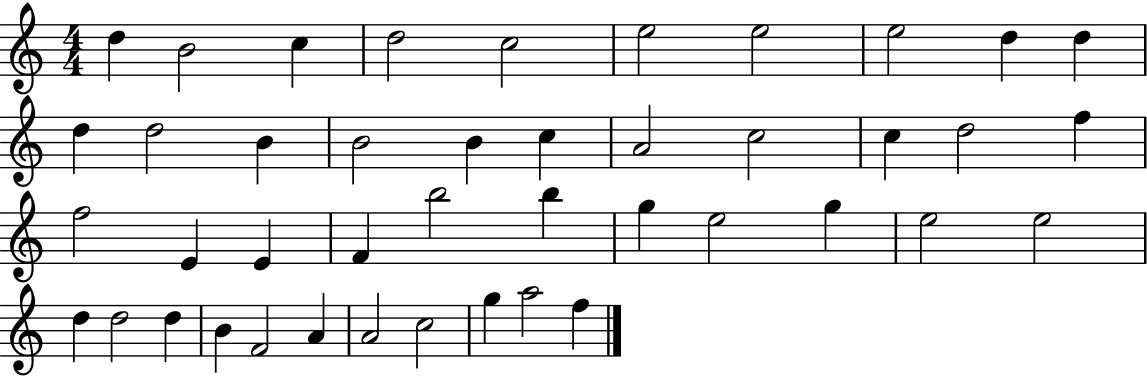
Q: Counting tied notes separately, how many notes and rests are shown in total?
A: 43